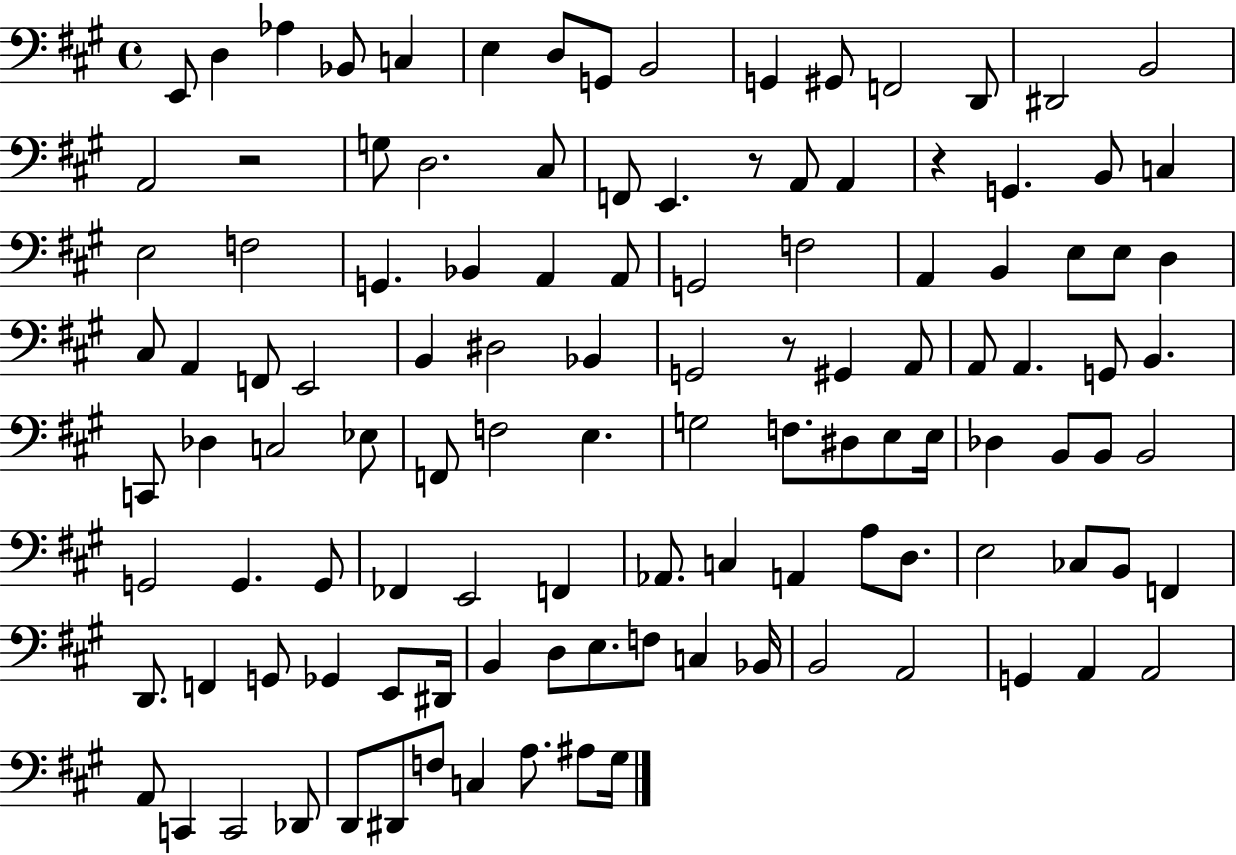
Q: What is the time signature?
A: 4/4